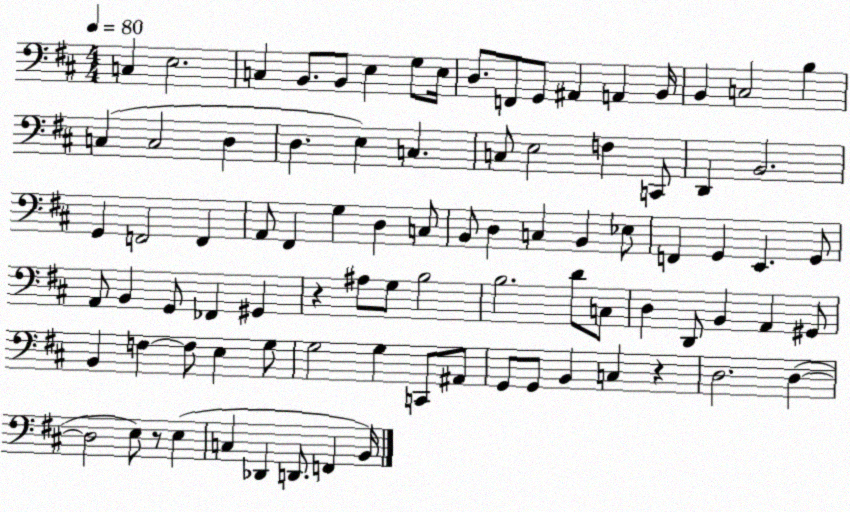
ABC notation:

X:1
T:
M:4/4
L:1/8
Q:1/4=80
K:D clef=bass
=C,2 E,6 | =C,2 B,,3/2 B,, E,2 G, E,/2 | D,3/2 =F,, G,, ^A,,2 =A,,2 B,,/2 | B,,2 =C,4 B,2 |
(=C,2 =C,4 D,2 | D,3 E,2) =C,3 | =C, E,4 =F,2 =C,, | D,,2 B,,6 |
G,,2 =F,,4 =F,,2 | A,, F,,2 G,2 D,2 =C, | B,, D,2 =C,2 B,,2 _E, | =F,,2 G,,2 E,,3 G,, |
A,, B,,2 G,, _F,,2 ^G,,2 | z2 ^A, G, B,4 | B,6 D =C, | D,2 D,, B,,2 A,,2 ^G,, |
B,,2 =F,2- =F, E,2 G, | G,4 G,2 =C,, ^A,, | G,, G,, B,,2 =C,2 z2 | D,6 (D,2- |
D,4 E,) z (E,2 | =C,2 _D,,2 =D,,3/2 =F,,2 B,,/2) |]